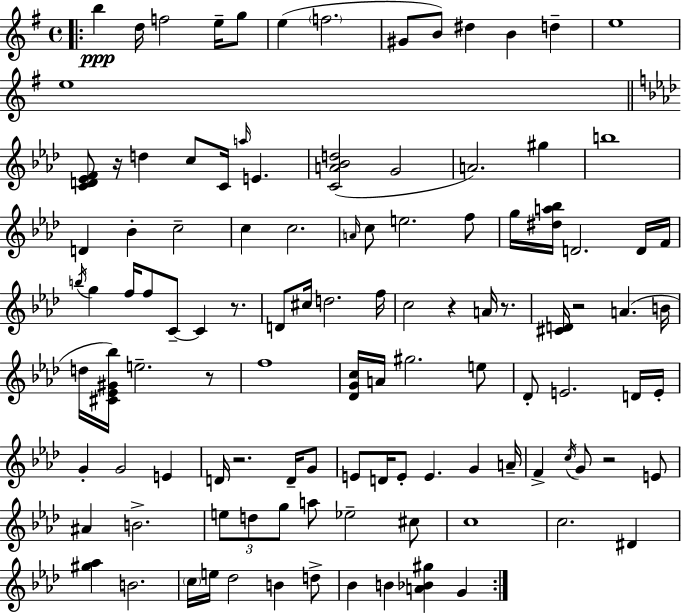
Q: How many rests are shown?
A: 8